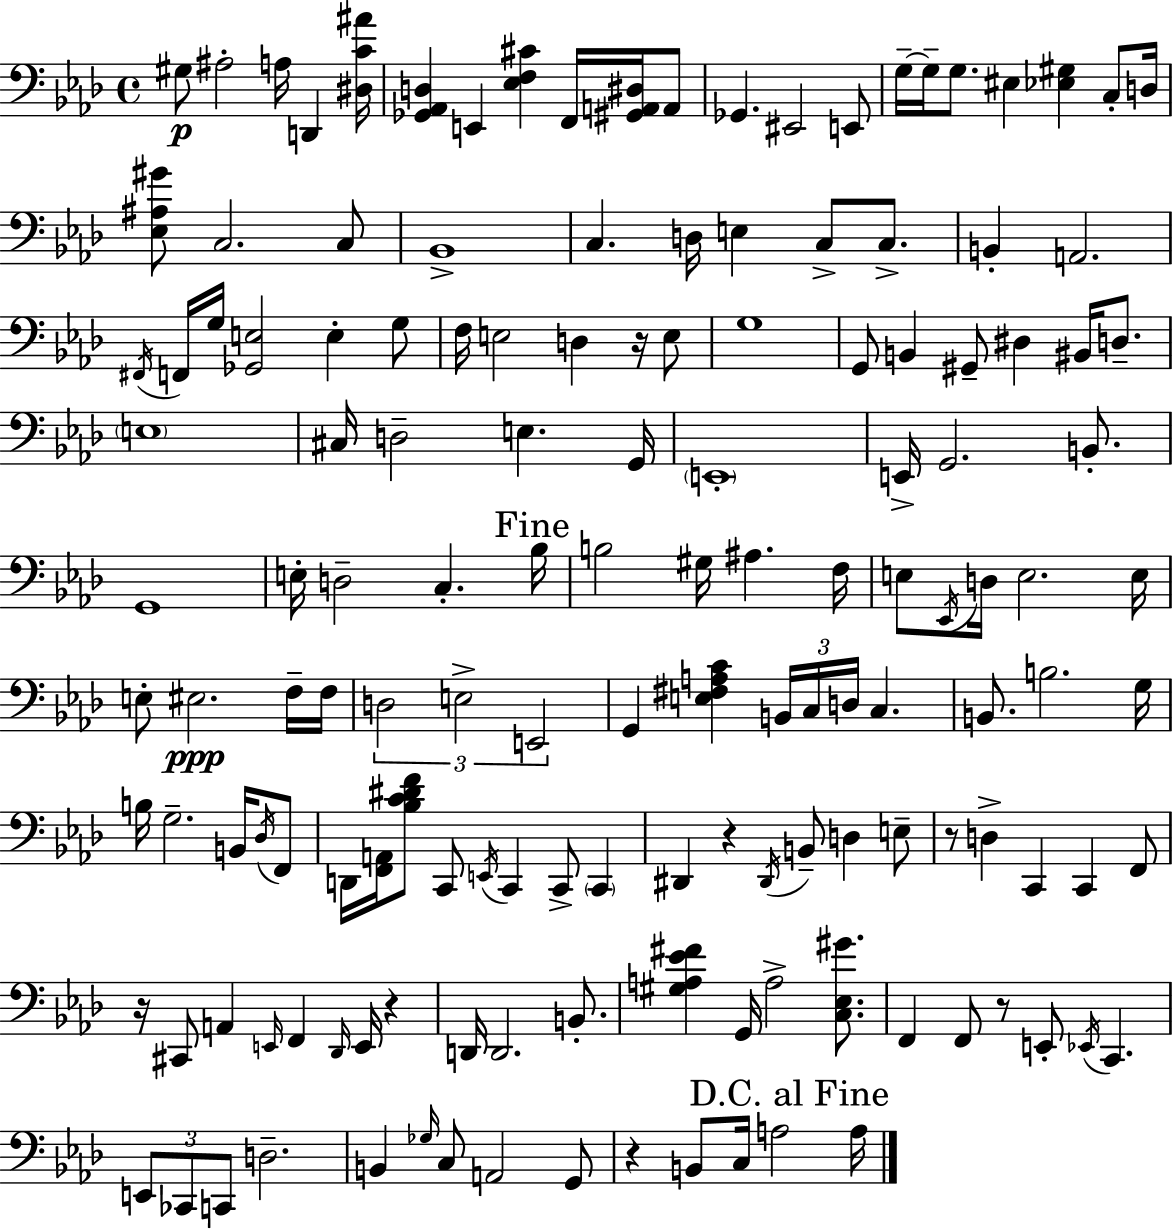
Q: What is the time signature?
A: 4/4